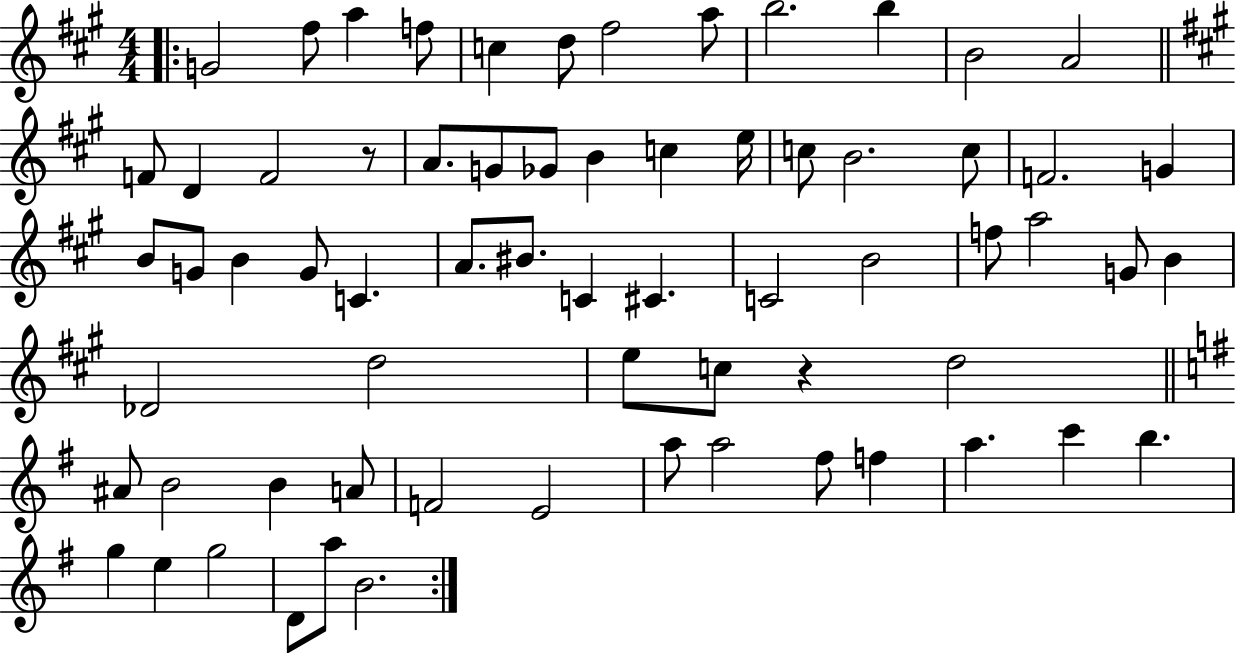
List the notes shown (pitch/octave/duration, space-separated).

G4/h F#5/e A5/q F5/e C5/q D5/e F#5/h A5/e B5/h. B5/q B4/h A4/h F4/e D4/q F4/h R/e A4/e. G4/e Gb4/e B4/q C5/q E5/s C5/e B4/h. C5/e F4/h. G4/q B4/e G4/e B4/q G4/e C4/q. A4/e. B#4/e. C4/q C#4/q. C4/h B4/h F5/e A5/h G4/e B4/q Db4/h D5/h E5/e C5/e R/q D5/h A#4/e B4/h B4/q A4/e F4/h E4/h A5/e A5/h F#5/e F5/q A5/q. C6/q B5/q. G5/q E5/q G5/h D4/e A5/e B4/h.